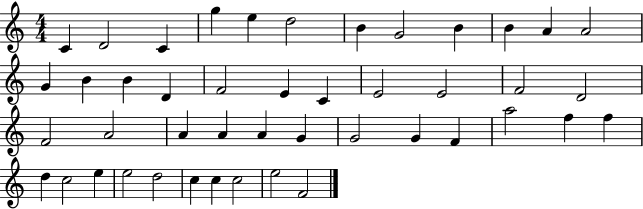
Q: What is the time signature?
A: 4/4